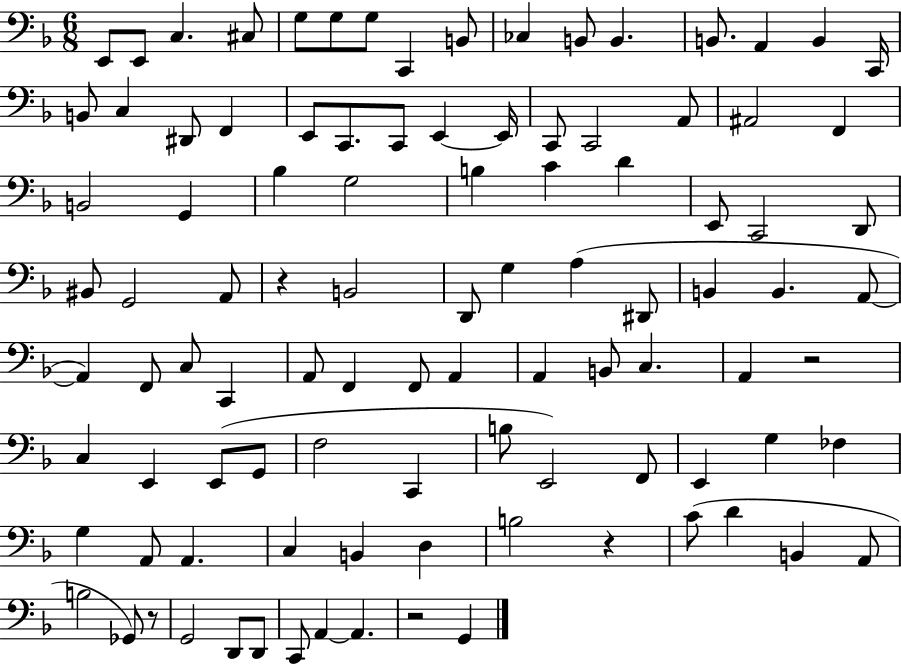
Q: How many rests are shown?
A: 5